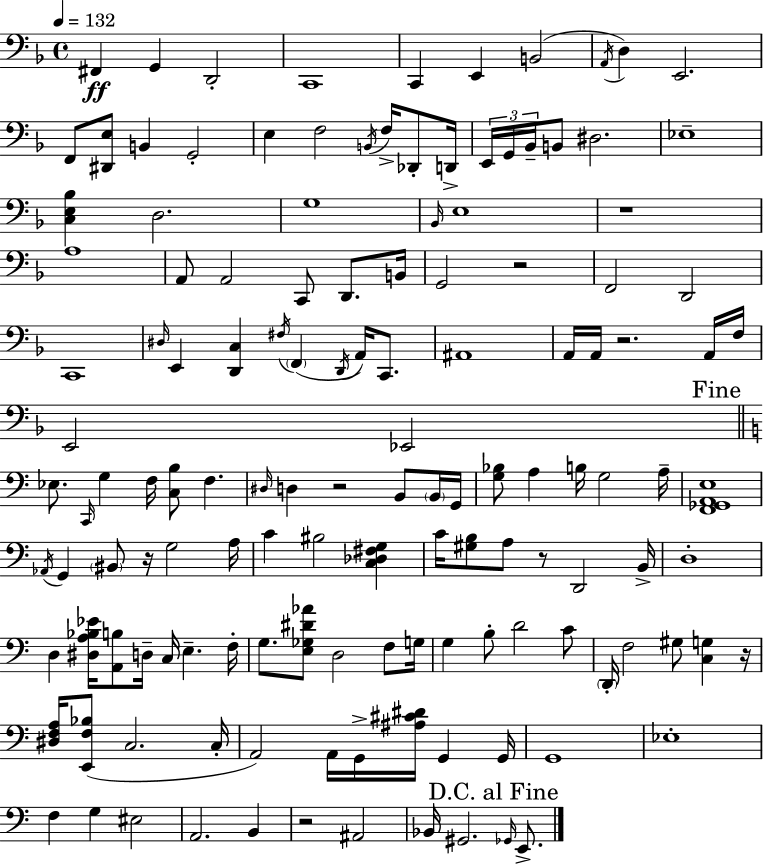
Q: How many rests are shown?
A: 8